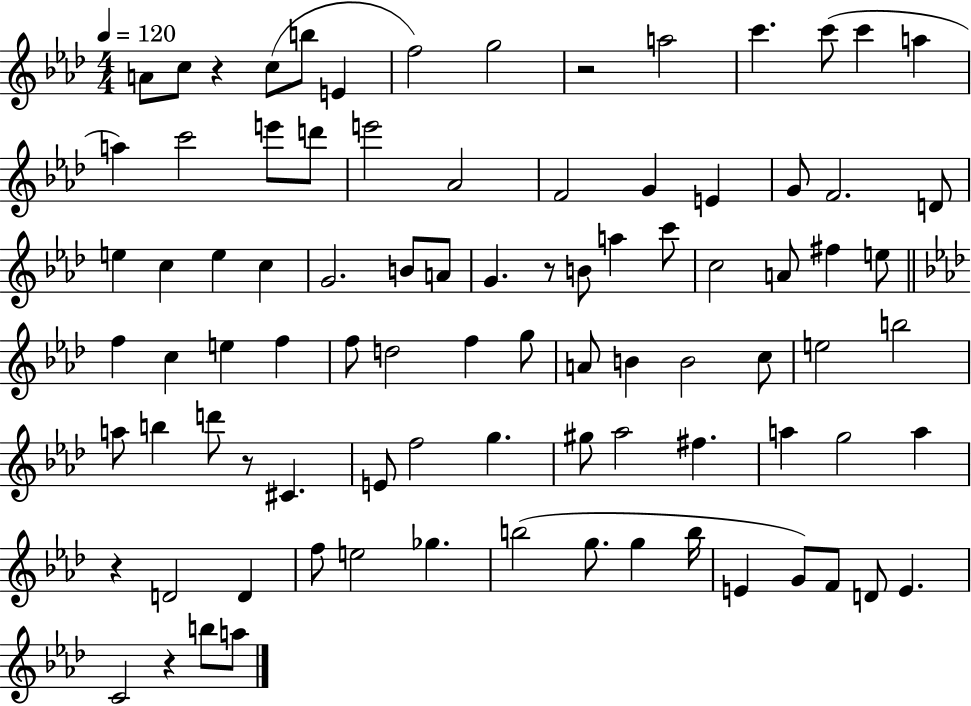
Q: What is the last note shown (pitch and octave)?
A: A5